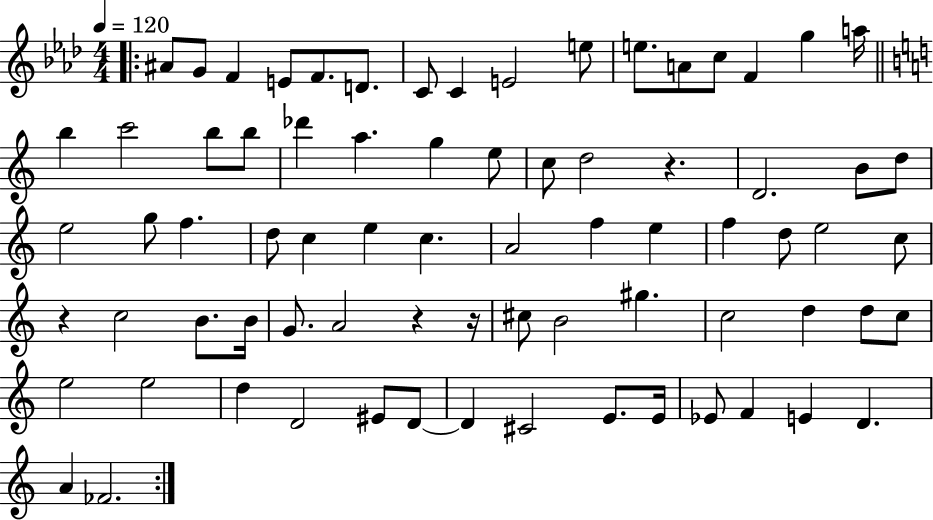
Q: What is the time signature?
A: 4/4